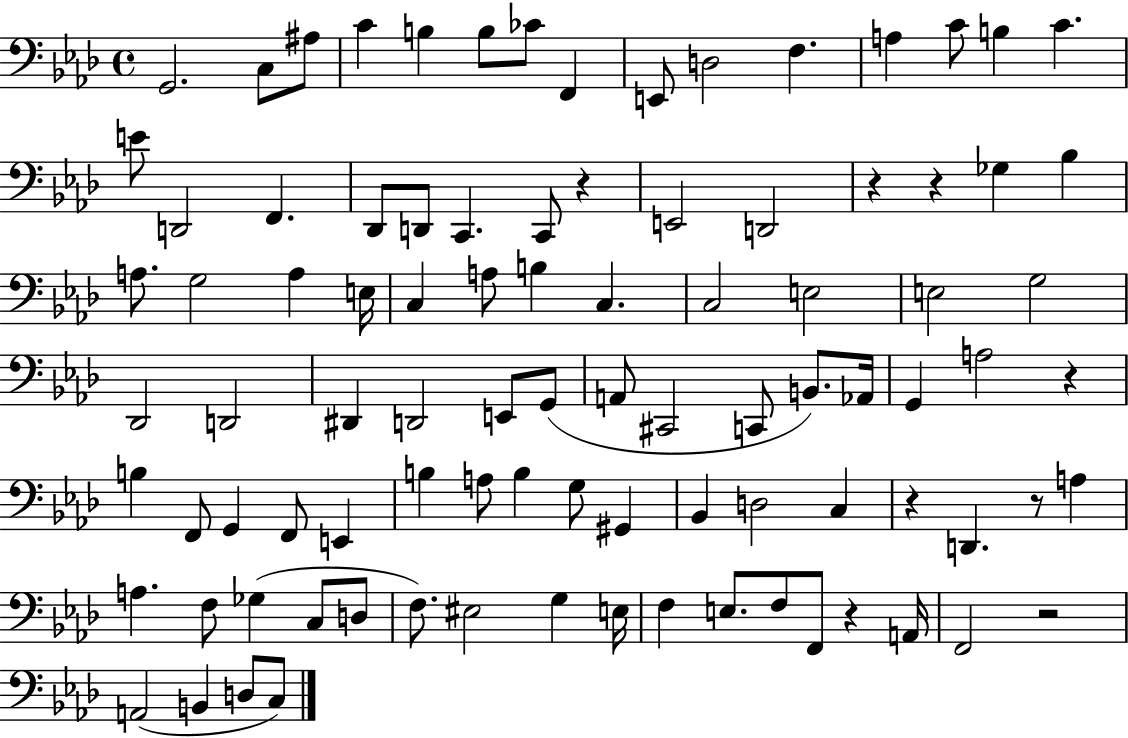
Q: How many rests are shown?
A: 8